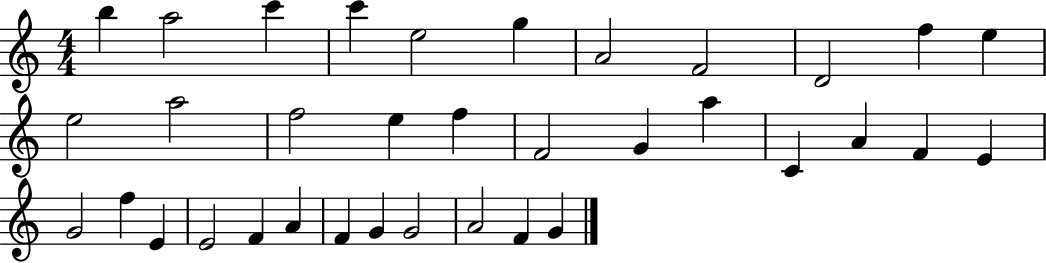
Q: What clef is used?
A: treble